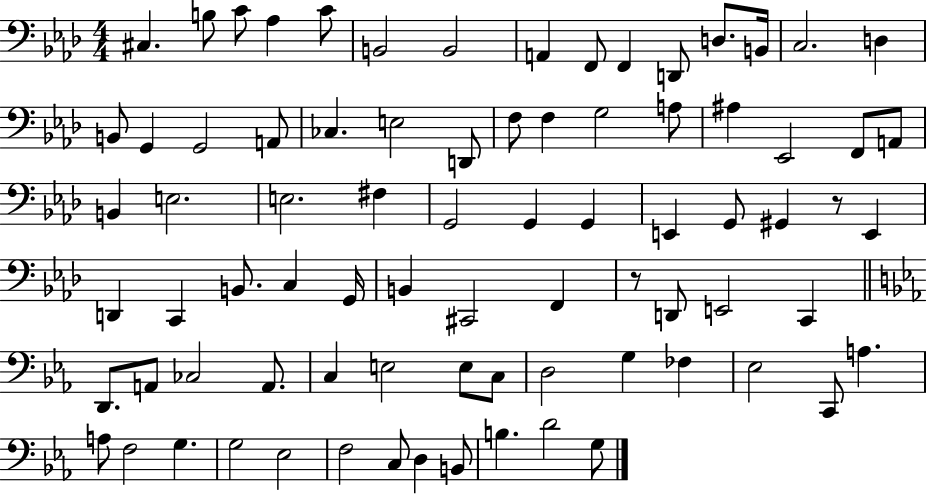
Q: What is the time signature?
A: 4/4